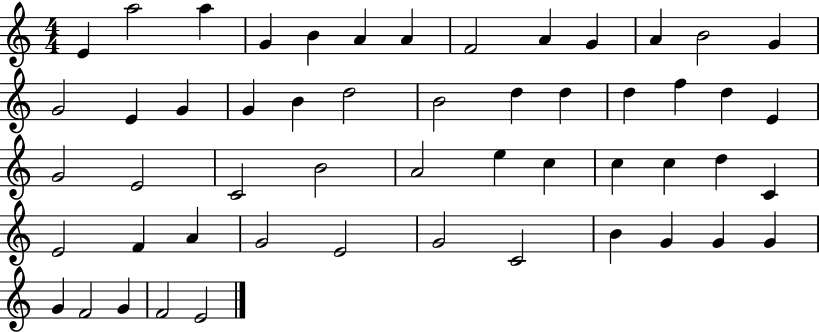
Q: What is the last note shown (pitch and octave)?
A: E4